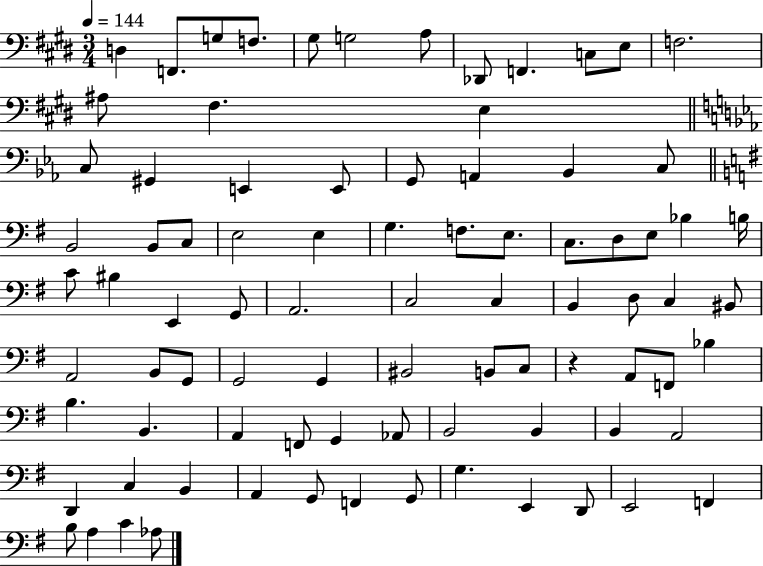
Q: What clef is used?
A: bass